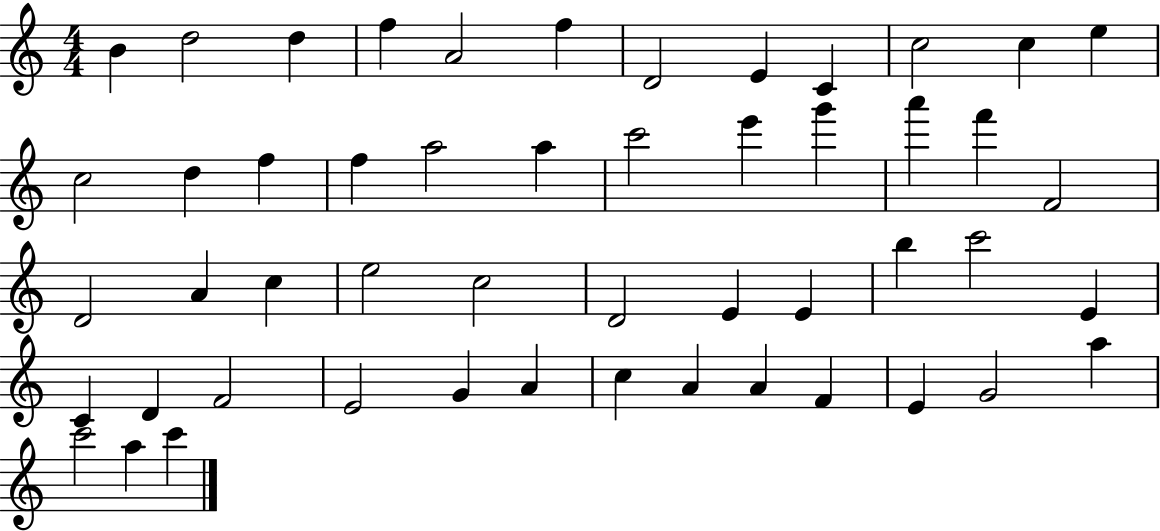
{
  \clef treble
  \numericTimeSignature
  \time 4/4
  \key c \major
  b'4 d''2 d''4 | f''4 a'2 f''4 | d'2 e'4 c'4 | c''2 c''4 e''4 | \break c''2 d''4 f''4 | f''4 a''2 a''4 | c'''2 e'''4 g'''4 | a'''4 f'''4 f'2 | \break d'2 a'4 c''4 | e''2 c''2 | d'2 e'4 e'4 | b''4 c'''2 e'4 | \break c'4 d'4 f'2 | e'2 g'4 a'4 | c''4 a'4 a'4 f'4 | e'4 g'2 a''4 | \break c'''2 a''4 c'''4 | \bar "|."
}